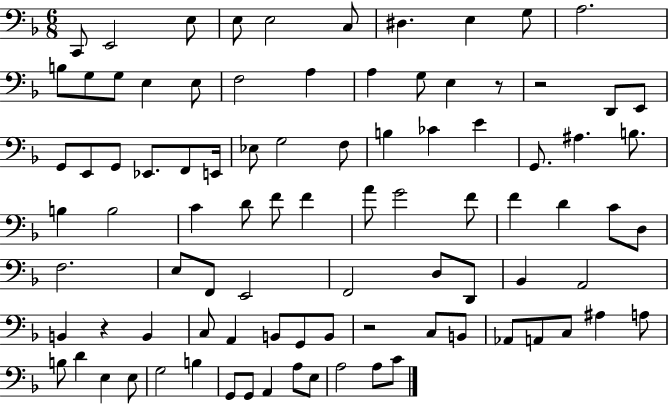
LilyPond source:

{
  \clef bass
  \numericTimeSignature
  \time 6/8
  \key f \major
  c,8 e,2 e8 | e8 e2 c8 | dis4. e4 g8 | a2. | \break b8 g8 g8 e4 e8 | f2 a4 | a4 g8 e4 r8 | r2 d,8 e,8 | \break g,8 e,8 g,8 ees,8. f,8 e,16 | ees8 g2 f8 | b4 ces'4 e'4 | g,8. ais4. b8. | \break b4 b2 | c'4 d'8 f'8 f'4 | a'8 g'2 f'8 | f'4 d'4 c'8 d8 | \break f2. | e8 f,8 e,2 | f,2 d8 d,8 | bes,4 a,2 | \break b,4 r4 b,4 | c8 a,4 b,8 g,8 b,8 | r2 c8 b,8 | aes,8 a,8 c8 ais4 a8 | \break b8 d'4 e4 e8 | g2 b4 | g,8 g,8 a,4 a8 e8 | a2 a8 c'8 | \break \bar "|."
}